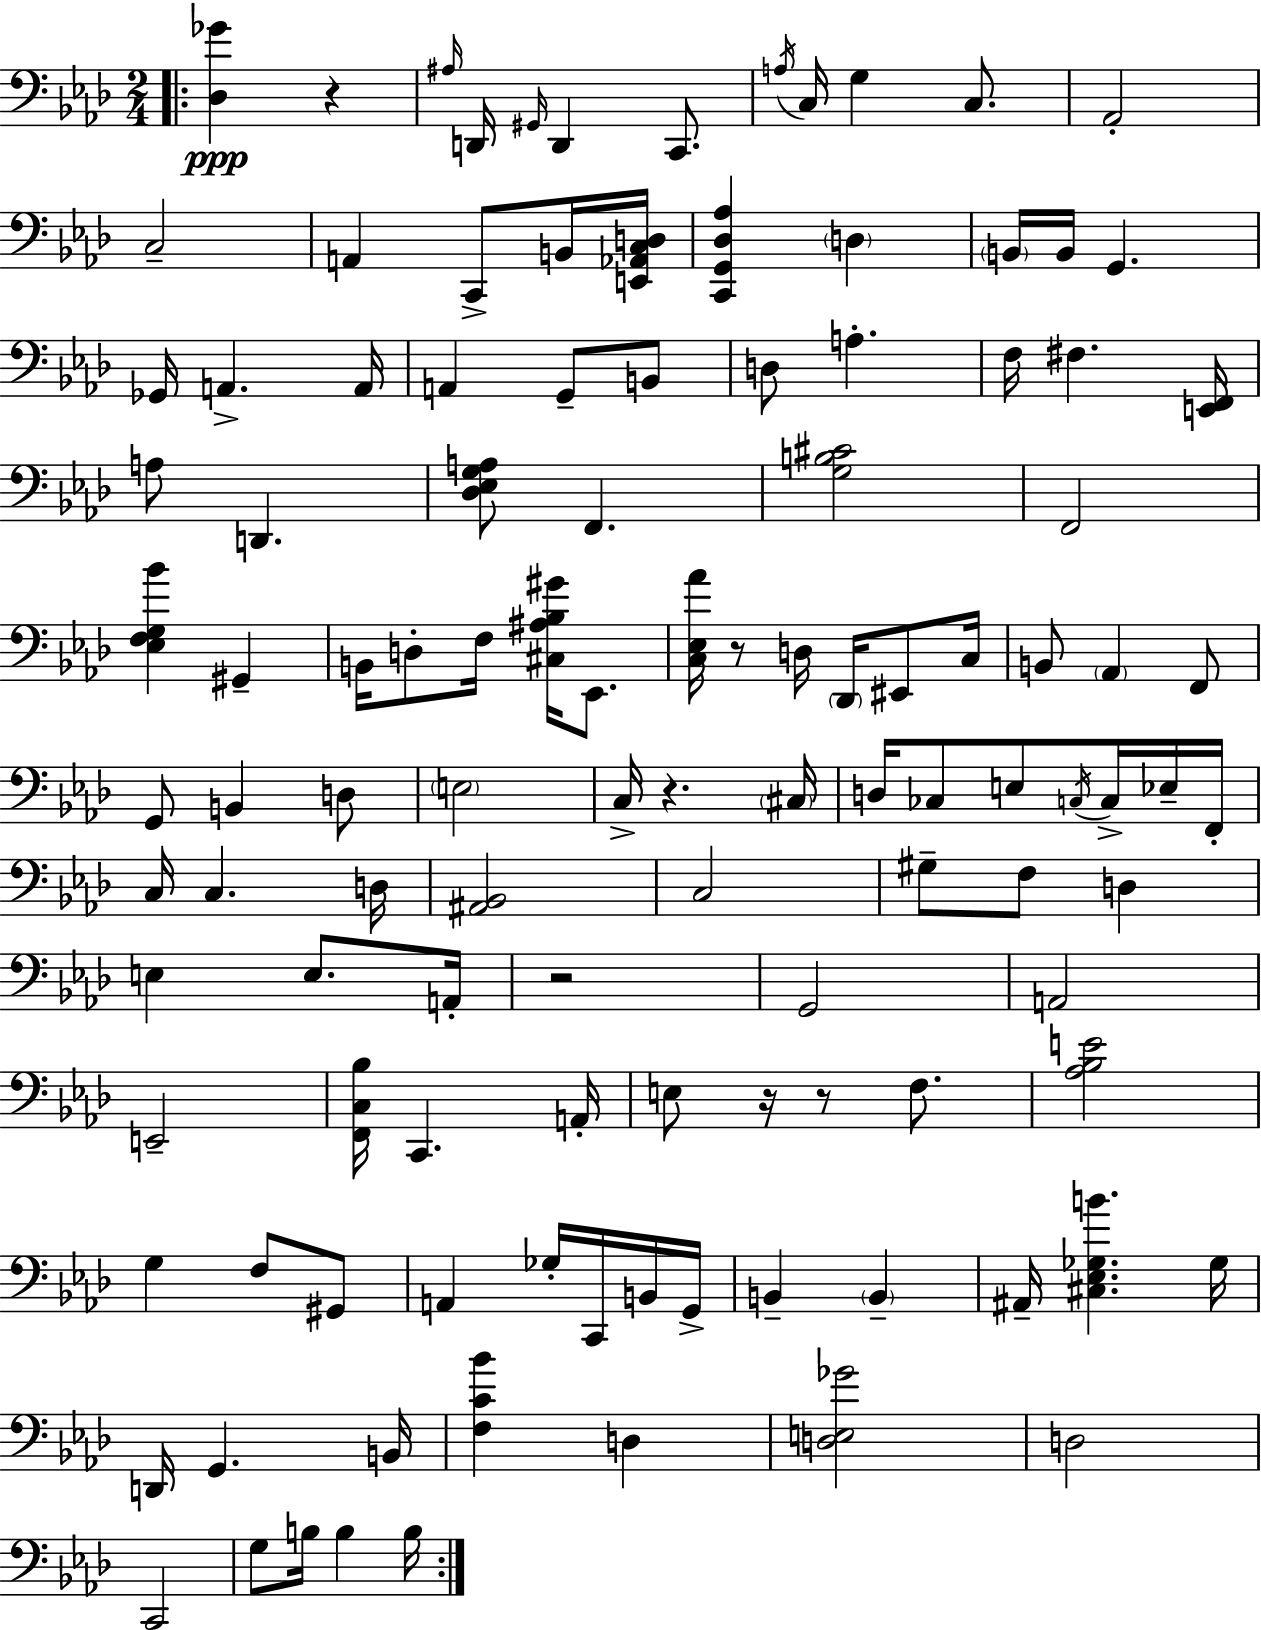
{
  \clef bass
  \numericTimeSignature
  \time 2/4
  \key f \minor
  \repeat volta 2 { \bar ".|:" <des ges'>4\ppp r4 | \grace { ais16 } d,16 \grace { gis,16 } d,4 c,8. | \acciaccatura { a16 } c16 g4 c8. | aes,2-. | \break c2-- | a,4 c,8-> b,16 <e, aes, c d>16 | <c, g, des aes>4 \parenthesize d4 | \parenthesize b,16 b,16 g,4. | \break ges,16 a,4.-> a,16 | a,4 g,8-- b,8 | d8 a4.-. | f16 fis4. <e, f,>16 | \break a8 d,4. | <des ees g a>8 f,4. | <g b cis'>2 | f,2 | \break <ees f g bes'>4 gis,4-- | b,16 d8-. f16 <cis ais bes gis'>16 ees,8. | <c ees aes'>16 r8 d16 \parenthesize des,16 eis,8 c16 | b,8 \parenthesize aes,4 f,8 | \break g,8 b,4 d8 | \parenthesize e2 | c16-> r4. \parenthesize cis16 | d16 ces8 e8 \acciaccatura { c16 } c16-> ees16-- f,16-. | \break c16 c4. d16 | <ais, bes,>2 | c2 | gis8-- f8 d4 | \break e4 e8. a,16-. | r2 | g,2 | a,2 | \break e,2-- | <f, c bes>16 c,4. a,16-. | e8 r16 r8 f8. | <aes bes e'>2 | \break g4 f8 gis,8 | a,4 ges16-. c,16 b,16 g,16-> | b,4-- \parenthesize b,4-- | ais,16-- <cis ees ges b'>4. ges16 | \break d,16 g,4. b,16 | <f c' bes'>4 d4 | <d e ges'>2 | d2 | \break c,2 | g8 b16 b4 b16 | }
}